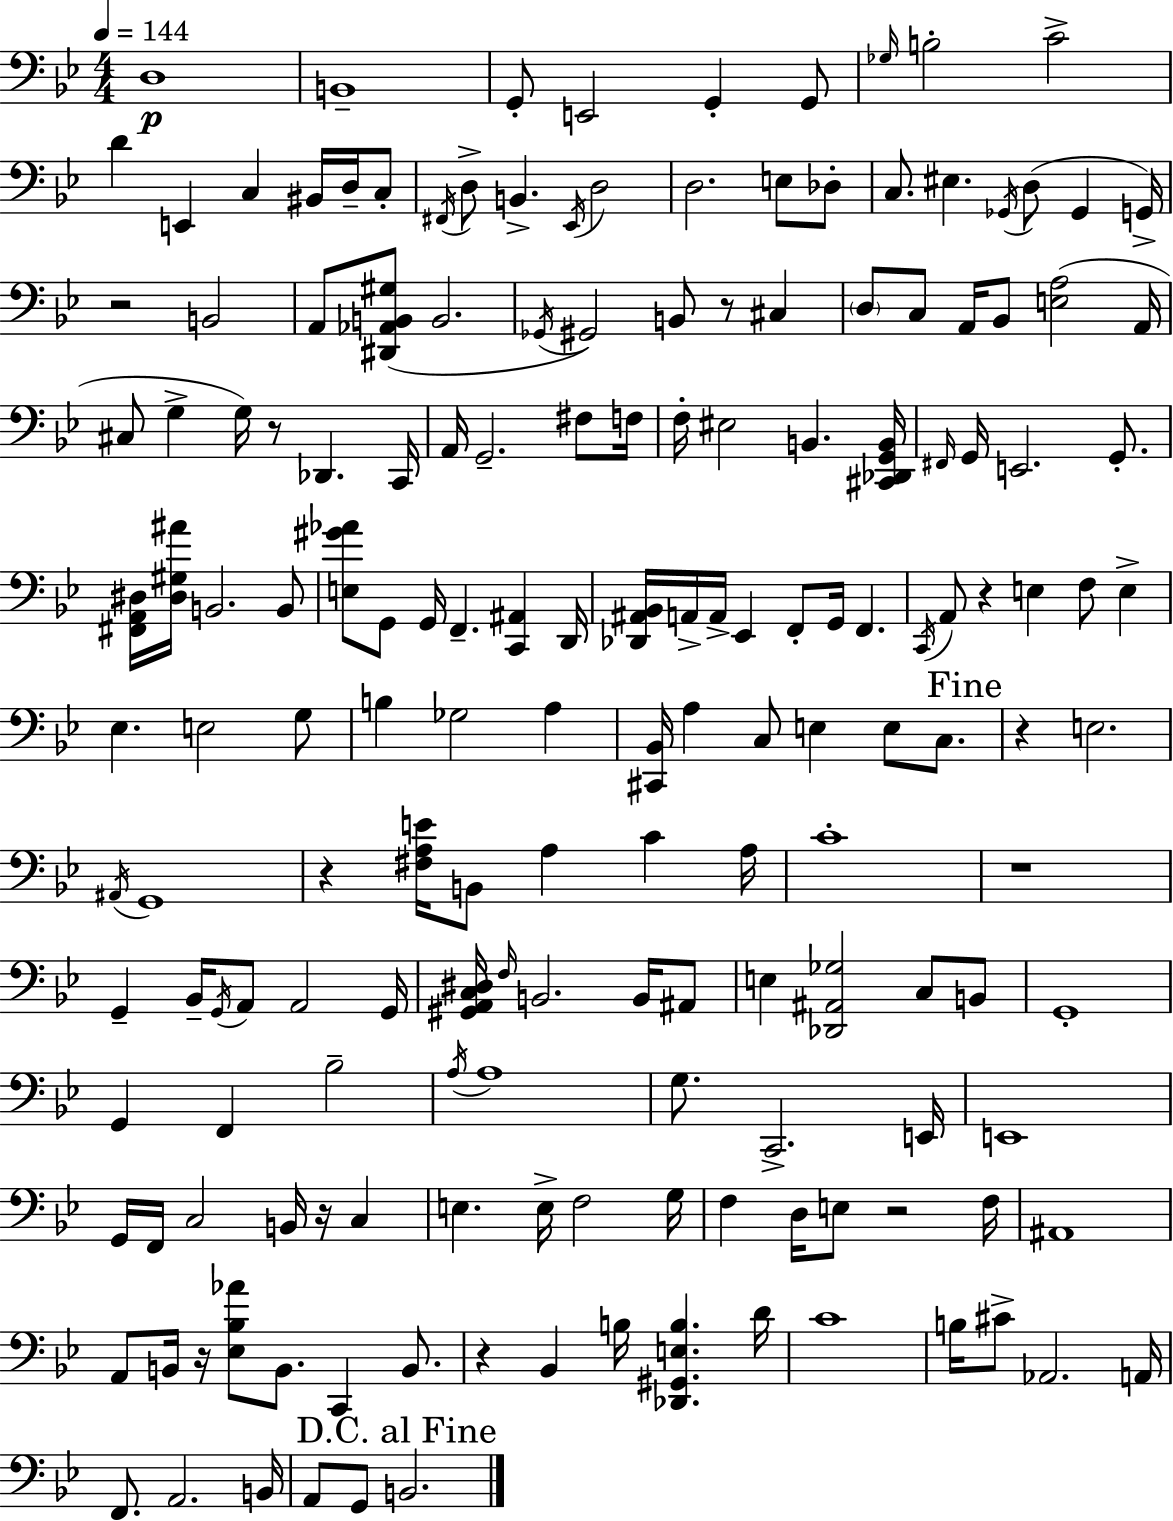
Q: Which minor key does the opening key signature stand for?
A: G minor